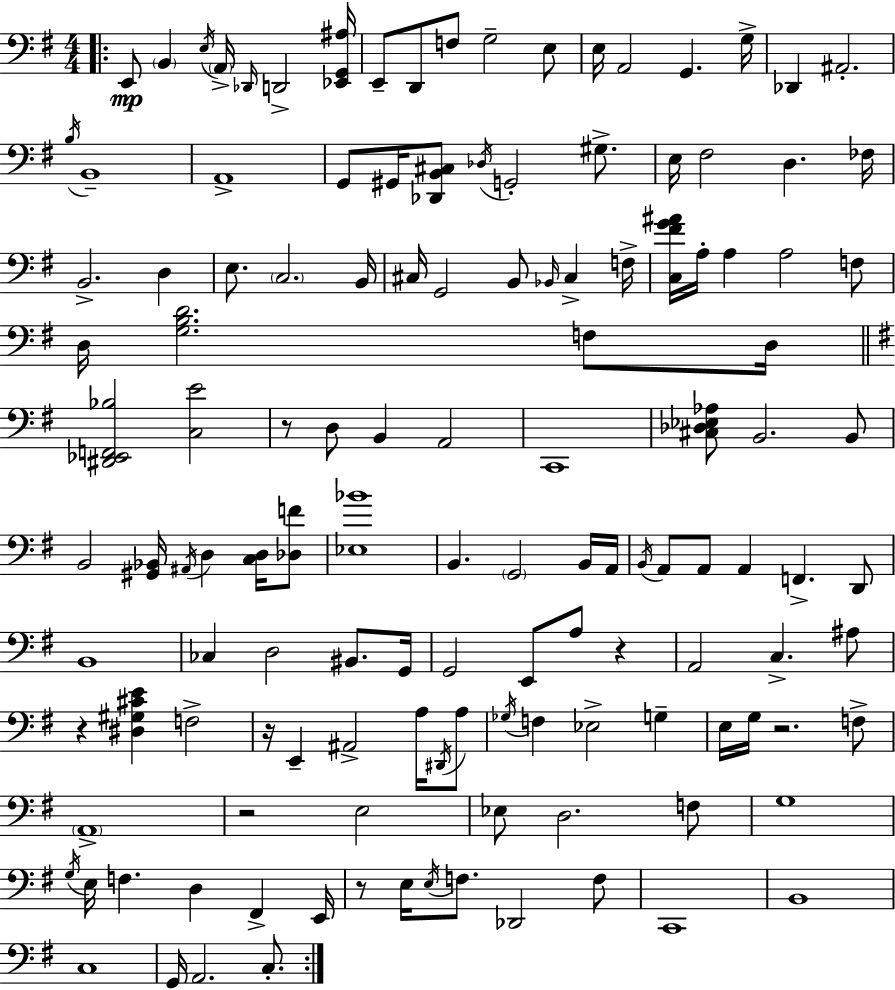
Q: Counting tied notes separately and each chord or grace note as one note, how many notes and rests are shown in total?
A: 132